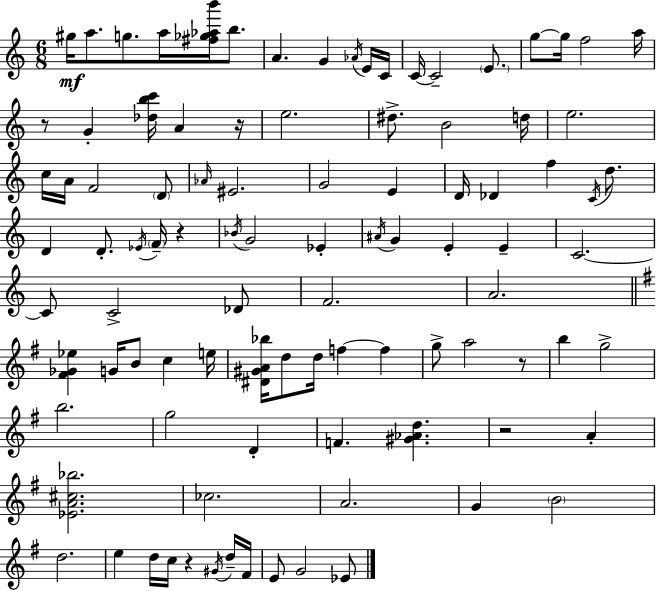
G#5/s A5/e. G5/e. A5/s [F#5,Gb5,Ab5,B6]/s B5/e. A4/q. G4/q {Ab4/s} E4/s C4/s C4/s C4/h E4/e. G5/e G5/s F5/h A5/s R/e G4/q [Db5,B5,C6]/s A4/q R/s E5/h. D#5/e. B4/h D5/s E5/h. C5/s A4/s F4/h D4/e {Ab4/s} E#4/h. G4/h E4/q D4/s Db4/q F5/q {C4/s} D5/e. D4/q D4/e. {Eb4/s} F4/s R/q {Bb4/s} G4/h Eb4/q {A#4/s} G4/q E4/q E4/q C4/h. C4/e C4/h Db4/e F4/h. A4/h. [F#4,Gb4,Eb5]/q G4/s B4/e C5/q E5/s [D#4,G#4,A4,Bb5]/s D5/e D5/s F5/q F5/q G5/e A5/h R/e B5/q G5/h B5/h. G5/h D4/q F4/q. [G#4,Ab4,D5]/q. R/h A4/q [Eb4,A4,C#5,Bb5]/h. Cb5/h. A4/h. G4/q B4/h D5/h. E5/q D5/s C5/s R/q {G#4/s} D5/s F#4/s E4/e G4/h Eb4/e